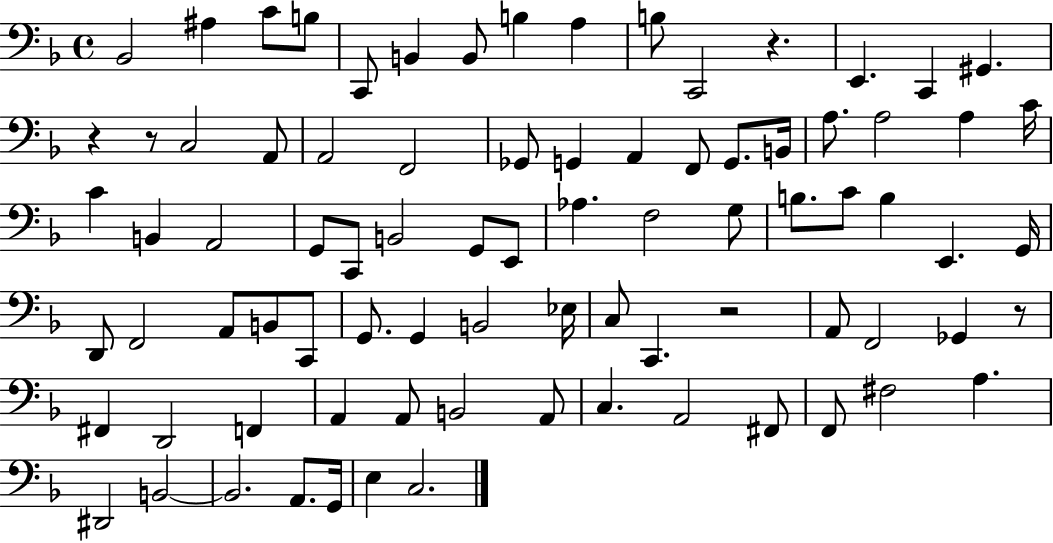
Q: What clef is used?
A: bass